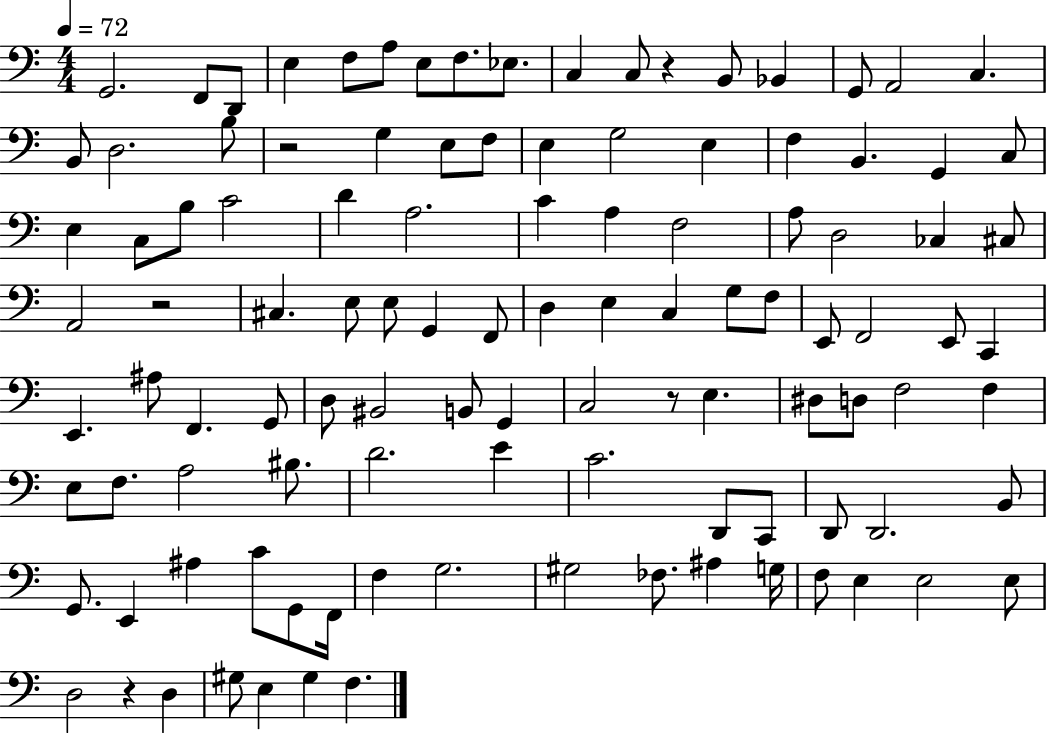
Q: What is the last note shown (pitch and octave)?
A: F3